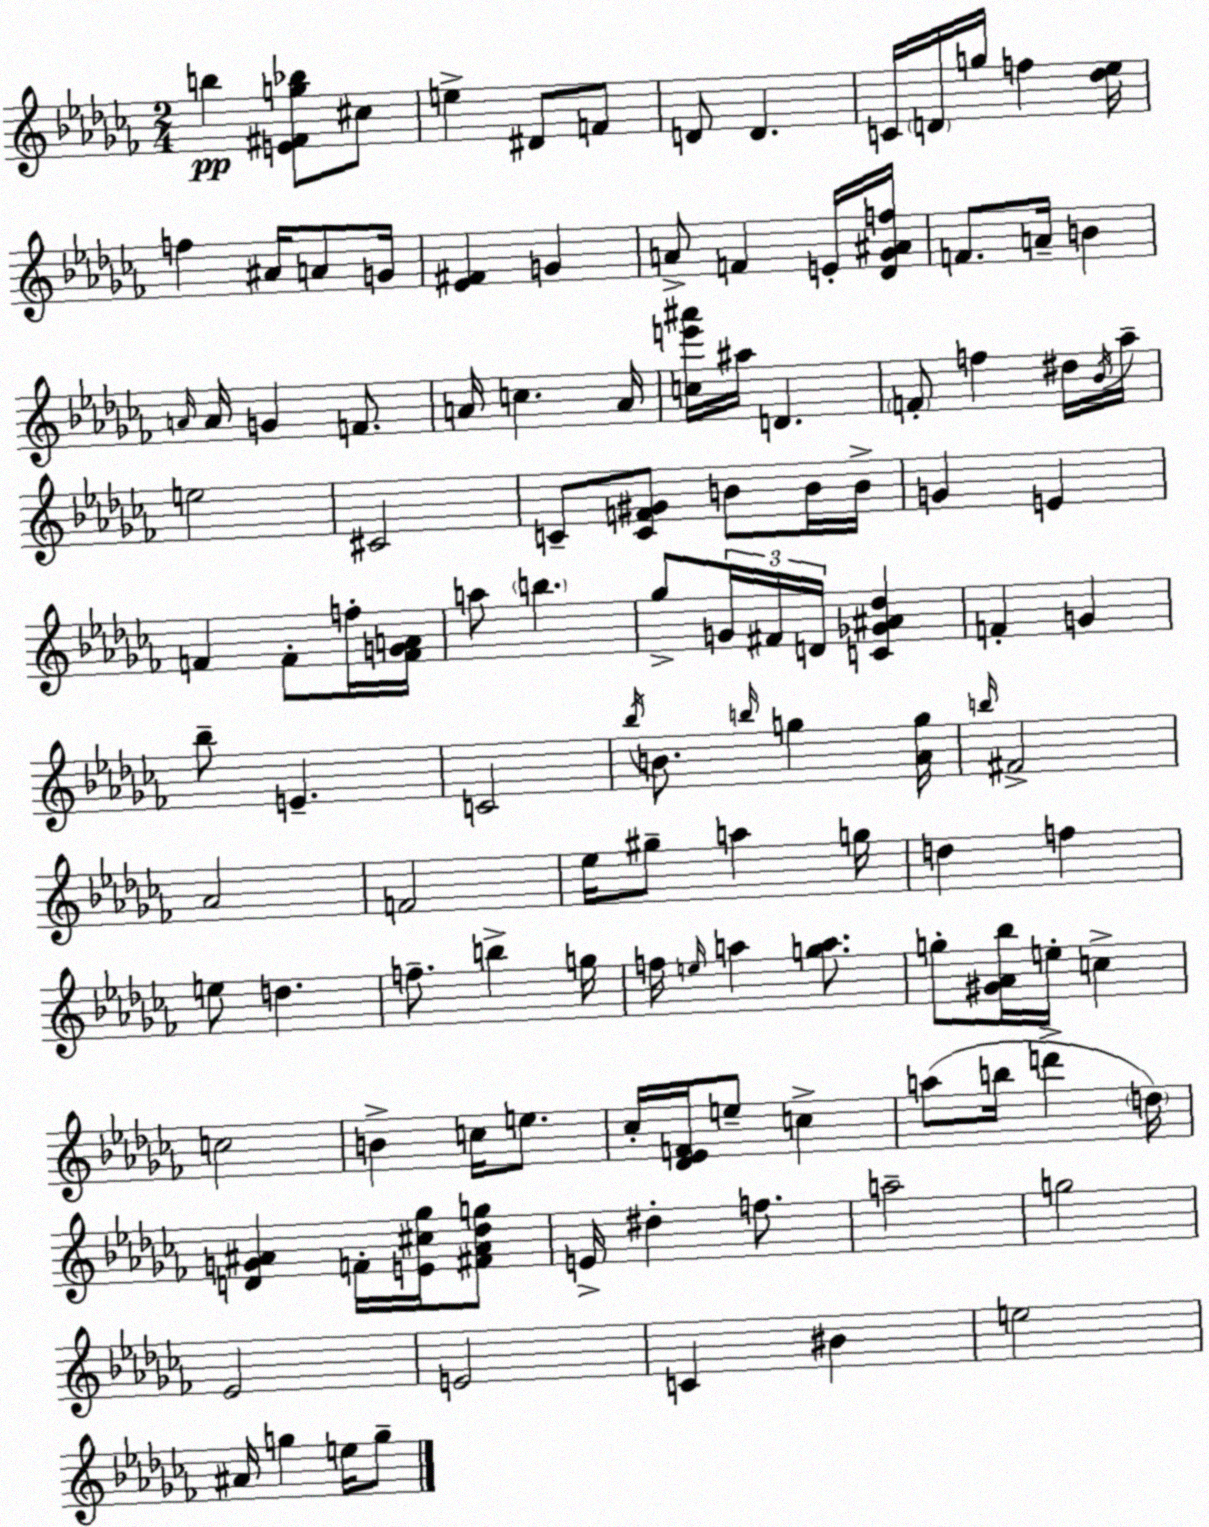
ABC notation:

X:1
T:
M:2/4
L:1/8
K:Abm
!pp!=b2 [=E^F=g_b] ^c | !accent!=e2 ^D =F | =D =D3 | =C/2 =D/2 =g/2 =f2 [_de]/2 |
=f2 ^A/2 =A =G/2 | [E^F]2 =G2 | !accent!=A =F2 .=E/2 [DG^A=f]/2 | =F3/2 !tenuto!=A/2 =B2 |
{=A/2} =A/2 =G2 =F3/2 | =A/2 =c3 =A/2 | [=c=e'^a']/2 ^a/2 =D3 | .=F =f2 ^d/2 {/B/2} !tenuto!a/2 |
=e4 | ^C4 | !tenuto!=C [=C=F^G] =B =B/2 !accent!=B/2 | =G2 =E2 |
=F2 .=F .=f/2 [=F=G=A]/2 | =a =b3 | !accent!g (3=G/2 ^F/2 =D/2 [=C_G^A_d]2 | .=F2 =G2 |
!tenuto!b !tenuto!=E3 | =C4 | {/b/2} =B3/2 {=b/2} =g2 [A=g]/2 | {=b/2} !accent!^F4 |
A4 | =F4 | e/2 !tenuto!^g =a2 =g/2 | =d2 =f2 |
=e =d3 | !tenuto!=f3/2 !accent!=b2 =g/2 | =f/2 {=e/2} =a2 [=g=a]3/2 | .=g [^GAb]/2 .=e/2 !accent!=c2 |
=c4 | !accent!=B2 =c/2 =e3/2 | .c/2 [DE=F]/2 !tenuto!=e !accent!=c2 | (=a =b/2 !accent!=d'2 =d/2) |
[=D=G^A]2 .=F/2 [=E^c_g]/2 [^F^A_d=g] | !accent!=E/2 .^d2 =f3/2 | !tenuto!=a4 | =g4 |
E4 | =E4 | =C2 ^B2 | =e4 |
^A/2 =g2 =e/2 !tenuto!=g |]